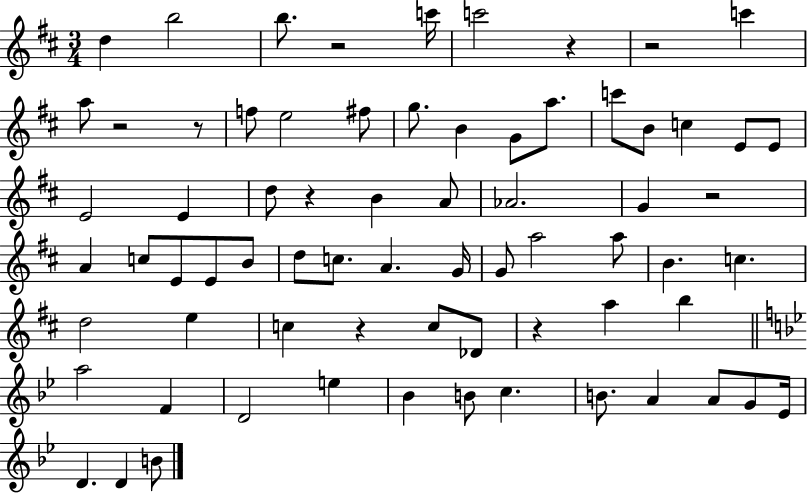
{
  \clef treble
  \numericTimeSignature
  \time 3/4
  \key d \major
  d''4 b''2 | b''8. r2 c'''16 | c'''2 r4 | r2 c'''4 | \break a''8 r2 r8 | f''8 e''2 fis''8 | g''8. b'4 g'8 a''8. | c'''8 b'8 c''4 e'8 e'8 | \break e'2 e'4 | d''8 r4 b'4 a'8 | aes'2. | g'4 r2 | \break a'4 c''8 e'8 e'8 b'8 | d''8 c''8. a'4. g'16 | g'8 a''2 a''8 | b'4. c''4. | \break d''2 e''4 | c''4 r4 c''8 des'8 | r4 a''4 b''4 | \bar "||" \break \key g \minor a''2 f'4 | d'2 e''4 | bes'4 b'8 c''4. | b'8. a'4 a'8 g'8 ees'16 | \break d'4. d'4 b'8 | \bar "|."
}